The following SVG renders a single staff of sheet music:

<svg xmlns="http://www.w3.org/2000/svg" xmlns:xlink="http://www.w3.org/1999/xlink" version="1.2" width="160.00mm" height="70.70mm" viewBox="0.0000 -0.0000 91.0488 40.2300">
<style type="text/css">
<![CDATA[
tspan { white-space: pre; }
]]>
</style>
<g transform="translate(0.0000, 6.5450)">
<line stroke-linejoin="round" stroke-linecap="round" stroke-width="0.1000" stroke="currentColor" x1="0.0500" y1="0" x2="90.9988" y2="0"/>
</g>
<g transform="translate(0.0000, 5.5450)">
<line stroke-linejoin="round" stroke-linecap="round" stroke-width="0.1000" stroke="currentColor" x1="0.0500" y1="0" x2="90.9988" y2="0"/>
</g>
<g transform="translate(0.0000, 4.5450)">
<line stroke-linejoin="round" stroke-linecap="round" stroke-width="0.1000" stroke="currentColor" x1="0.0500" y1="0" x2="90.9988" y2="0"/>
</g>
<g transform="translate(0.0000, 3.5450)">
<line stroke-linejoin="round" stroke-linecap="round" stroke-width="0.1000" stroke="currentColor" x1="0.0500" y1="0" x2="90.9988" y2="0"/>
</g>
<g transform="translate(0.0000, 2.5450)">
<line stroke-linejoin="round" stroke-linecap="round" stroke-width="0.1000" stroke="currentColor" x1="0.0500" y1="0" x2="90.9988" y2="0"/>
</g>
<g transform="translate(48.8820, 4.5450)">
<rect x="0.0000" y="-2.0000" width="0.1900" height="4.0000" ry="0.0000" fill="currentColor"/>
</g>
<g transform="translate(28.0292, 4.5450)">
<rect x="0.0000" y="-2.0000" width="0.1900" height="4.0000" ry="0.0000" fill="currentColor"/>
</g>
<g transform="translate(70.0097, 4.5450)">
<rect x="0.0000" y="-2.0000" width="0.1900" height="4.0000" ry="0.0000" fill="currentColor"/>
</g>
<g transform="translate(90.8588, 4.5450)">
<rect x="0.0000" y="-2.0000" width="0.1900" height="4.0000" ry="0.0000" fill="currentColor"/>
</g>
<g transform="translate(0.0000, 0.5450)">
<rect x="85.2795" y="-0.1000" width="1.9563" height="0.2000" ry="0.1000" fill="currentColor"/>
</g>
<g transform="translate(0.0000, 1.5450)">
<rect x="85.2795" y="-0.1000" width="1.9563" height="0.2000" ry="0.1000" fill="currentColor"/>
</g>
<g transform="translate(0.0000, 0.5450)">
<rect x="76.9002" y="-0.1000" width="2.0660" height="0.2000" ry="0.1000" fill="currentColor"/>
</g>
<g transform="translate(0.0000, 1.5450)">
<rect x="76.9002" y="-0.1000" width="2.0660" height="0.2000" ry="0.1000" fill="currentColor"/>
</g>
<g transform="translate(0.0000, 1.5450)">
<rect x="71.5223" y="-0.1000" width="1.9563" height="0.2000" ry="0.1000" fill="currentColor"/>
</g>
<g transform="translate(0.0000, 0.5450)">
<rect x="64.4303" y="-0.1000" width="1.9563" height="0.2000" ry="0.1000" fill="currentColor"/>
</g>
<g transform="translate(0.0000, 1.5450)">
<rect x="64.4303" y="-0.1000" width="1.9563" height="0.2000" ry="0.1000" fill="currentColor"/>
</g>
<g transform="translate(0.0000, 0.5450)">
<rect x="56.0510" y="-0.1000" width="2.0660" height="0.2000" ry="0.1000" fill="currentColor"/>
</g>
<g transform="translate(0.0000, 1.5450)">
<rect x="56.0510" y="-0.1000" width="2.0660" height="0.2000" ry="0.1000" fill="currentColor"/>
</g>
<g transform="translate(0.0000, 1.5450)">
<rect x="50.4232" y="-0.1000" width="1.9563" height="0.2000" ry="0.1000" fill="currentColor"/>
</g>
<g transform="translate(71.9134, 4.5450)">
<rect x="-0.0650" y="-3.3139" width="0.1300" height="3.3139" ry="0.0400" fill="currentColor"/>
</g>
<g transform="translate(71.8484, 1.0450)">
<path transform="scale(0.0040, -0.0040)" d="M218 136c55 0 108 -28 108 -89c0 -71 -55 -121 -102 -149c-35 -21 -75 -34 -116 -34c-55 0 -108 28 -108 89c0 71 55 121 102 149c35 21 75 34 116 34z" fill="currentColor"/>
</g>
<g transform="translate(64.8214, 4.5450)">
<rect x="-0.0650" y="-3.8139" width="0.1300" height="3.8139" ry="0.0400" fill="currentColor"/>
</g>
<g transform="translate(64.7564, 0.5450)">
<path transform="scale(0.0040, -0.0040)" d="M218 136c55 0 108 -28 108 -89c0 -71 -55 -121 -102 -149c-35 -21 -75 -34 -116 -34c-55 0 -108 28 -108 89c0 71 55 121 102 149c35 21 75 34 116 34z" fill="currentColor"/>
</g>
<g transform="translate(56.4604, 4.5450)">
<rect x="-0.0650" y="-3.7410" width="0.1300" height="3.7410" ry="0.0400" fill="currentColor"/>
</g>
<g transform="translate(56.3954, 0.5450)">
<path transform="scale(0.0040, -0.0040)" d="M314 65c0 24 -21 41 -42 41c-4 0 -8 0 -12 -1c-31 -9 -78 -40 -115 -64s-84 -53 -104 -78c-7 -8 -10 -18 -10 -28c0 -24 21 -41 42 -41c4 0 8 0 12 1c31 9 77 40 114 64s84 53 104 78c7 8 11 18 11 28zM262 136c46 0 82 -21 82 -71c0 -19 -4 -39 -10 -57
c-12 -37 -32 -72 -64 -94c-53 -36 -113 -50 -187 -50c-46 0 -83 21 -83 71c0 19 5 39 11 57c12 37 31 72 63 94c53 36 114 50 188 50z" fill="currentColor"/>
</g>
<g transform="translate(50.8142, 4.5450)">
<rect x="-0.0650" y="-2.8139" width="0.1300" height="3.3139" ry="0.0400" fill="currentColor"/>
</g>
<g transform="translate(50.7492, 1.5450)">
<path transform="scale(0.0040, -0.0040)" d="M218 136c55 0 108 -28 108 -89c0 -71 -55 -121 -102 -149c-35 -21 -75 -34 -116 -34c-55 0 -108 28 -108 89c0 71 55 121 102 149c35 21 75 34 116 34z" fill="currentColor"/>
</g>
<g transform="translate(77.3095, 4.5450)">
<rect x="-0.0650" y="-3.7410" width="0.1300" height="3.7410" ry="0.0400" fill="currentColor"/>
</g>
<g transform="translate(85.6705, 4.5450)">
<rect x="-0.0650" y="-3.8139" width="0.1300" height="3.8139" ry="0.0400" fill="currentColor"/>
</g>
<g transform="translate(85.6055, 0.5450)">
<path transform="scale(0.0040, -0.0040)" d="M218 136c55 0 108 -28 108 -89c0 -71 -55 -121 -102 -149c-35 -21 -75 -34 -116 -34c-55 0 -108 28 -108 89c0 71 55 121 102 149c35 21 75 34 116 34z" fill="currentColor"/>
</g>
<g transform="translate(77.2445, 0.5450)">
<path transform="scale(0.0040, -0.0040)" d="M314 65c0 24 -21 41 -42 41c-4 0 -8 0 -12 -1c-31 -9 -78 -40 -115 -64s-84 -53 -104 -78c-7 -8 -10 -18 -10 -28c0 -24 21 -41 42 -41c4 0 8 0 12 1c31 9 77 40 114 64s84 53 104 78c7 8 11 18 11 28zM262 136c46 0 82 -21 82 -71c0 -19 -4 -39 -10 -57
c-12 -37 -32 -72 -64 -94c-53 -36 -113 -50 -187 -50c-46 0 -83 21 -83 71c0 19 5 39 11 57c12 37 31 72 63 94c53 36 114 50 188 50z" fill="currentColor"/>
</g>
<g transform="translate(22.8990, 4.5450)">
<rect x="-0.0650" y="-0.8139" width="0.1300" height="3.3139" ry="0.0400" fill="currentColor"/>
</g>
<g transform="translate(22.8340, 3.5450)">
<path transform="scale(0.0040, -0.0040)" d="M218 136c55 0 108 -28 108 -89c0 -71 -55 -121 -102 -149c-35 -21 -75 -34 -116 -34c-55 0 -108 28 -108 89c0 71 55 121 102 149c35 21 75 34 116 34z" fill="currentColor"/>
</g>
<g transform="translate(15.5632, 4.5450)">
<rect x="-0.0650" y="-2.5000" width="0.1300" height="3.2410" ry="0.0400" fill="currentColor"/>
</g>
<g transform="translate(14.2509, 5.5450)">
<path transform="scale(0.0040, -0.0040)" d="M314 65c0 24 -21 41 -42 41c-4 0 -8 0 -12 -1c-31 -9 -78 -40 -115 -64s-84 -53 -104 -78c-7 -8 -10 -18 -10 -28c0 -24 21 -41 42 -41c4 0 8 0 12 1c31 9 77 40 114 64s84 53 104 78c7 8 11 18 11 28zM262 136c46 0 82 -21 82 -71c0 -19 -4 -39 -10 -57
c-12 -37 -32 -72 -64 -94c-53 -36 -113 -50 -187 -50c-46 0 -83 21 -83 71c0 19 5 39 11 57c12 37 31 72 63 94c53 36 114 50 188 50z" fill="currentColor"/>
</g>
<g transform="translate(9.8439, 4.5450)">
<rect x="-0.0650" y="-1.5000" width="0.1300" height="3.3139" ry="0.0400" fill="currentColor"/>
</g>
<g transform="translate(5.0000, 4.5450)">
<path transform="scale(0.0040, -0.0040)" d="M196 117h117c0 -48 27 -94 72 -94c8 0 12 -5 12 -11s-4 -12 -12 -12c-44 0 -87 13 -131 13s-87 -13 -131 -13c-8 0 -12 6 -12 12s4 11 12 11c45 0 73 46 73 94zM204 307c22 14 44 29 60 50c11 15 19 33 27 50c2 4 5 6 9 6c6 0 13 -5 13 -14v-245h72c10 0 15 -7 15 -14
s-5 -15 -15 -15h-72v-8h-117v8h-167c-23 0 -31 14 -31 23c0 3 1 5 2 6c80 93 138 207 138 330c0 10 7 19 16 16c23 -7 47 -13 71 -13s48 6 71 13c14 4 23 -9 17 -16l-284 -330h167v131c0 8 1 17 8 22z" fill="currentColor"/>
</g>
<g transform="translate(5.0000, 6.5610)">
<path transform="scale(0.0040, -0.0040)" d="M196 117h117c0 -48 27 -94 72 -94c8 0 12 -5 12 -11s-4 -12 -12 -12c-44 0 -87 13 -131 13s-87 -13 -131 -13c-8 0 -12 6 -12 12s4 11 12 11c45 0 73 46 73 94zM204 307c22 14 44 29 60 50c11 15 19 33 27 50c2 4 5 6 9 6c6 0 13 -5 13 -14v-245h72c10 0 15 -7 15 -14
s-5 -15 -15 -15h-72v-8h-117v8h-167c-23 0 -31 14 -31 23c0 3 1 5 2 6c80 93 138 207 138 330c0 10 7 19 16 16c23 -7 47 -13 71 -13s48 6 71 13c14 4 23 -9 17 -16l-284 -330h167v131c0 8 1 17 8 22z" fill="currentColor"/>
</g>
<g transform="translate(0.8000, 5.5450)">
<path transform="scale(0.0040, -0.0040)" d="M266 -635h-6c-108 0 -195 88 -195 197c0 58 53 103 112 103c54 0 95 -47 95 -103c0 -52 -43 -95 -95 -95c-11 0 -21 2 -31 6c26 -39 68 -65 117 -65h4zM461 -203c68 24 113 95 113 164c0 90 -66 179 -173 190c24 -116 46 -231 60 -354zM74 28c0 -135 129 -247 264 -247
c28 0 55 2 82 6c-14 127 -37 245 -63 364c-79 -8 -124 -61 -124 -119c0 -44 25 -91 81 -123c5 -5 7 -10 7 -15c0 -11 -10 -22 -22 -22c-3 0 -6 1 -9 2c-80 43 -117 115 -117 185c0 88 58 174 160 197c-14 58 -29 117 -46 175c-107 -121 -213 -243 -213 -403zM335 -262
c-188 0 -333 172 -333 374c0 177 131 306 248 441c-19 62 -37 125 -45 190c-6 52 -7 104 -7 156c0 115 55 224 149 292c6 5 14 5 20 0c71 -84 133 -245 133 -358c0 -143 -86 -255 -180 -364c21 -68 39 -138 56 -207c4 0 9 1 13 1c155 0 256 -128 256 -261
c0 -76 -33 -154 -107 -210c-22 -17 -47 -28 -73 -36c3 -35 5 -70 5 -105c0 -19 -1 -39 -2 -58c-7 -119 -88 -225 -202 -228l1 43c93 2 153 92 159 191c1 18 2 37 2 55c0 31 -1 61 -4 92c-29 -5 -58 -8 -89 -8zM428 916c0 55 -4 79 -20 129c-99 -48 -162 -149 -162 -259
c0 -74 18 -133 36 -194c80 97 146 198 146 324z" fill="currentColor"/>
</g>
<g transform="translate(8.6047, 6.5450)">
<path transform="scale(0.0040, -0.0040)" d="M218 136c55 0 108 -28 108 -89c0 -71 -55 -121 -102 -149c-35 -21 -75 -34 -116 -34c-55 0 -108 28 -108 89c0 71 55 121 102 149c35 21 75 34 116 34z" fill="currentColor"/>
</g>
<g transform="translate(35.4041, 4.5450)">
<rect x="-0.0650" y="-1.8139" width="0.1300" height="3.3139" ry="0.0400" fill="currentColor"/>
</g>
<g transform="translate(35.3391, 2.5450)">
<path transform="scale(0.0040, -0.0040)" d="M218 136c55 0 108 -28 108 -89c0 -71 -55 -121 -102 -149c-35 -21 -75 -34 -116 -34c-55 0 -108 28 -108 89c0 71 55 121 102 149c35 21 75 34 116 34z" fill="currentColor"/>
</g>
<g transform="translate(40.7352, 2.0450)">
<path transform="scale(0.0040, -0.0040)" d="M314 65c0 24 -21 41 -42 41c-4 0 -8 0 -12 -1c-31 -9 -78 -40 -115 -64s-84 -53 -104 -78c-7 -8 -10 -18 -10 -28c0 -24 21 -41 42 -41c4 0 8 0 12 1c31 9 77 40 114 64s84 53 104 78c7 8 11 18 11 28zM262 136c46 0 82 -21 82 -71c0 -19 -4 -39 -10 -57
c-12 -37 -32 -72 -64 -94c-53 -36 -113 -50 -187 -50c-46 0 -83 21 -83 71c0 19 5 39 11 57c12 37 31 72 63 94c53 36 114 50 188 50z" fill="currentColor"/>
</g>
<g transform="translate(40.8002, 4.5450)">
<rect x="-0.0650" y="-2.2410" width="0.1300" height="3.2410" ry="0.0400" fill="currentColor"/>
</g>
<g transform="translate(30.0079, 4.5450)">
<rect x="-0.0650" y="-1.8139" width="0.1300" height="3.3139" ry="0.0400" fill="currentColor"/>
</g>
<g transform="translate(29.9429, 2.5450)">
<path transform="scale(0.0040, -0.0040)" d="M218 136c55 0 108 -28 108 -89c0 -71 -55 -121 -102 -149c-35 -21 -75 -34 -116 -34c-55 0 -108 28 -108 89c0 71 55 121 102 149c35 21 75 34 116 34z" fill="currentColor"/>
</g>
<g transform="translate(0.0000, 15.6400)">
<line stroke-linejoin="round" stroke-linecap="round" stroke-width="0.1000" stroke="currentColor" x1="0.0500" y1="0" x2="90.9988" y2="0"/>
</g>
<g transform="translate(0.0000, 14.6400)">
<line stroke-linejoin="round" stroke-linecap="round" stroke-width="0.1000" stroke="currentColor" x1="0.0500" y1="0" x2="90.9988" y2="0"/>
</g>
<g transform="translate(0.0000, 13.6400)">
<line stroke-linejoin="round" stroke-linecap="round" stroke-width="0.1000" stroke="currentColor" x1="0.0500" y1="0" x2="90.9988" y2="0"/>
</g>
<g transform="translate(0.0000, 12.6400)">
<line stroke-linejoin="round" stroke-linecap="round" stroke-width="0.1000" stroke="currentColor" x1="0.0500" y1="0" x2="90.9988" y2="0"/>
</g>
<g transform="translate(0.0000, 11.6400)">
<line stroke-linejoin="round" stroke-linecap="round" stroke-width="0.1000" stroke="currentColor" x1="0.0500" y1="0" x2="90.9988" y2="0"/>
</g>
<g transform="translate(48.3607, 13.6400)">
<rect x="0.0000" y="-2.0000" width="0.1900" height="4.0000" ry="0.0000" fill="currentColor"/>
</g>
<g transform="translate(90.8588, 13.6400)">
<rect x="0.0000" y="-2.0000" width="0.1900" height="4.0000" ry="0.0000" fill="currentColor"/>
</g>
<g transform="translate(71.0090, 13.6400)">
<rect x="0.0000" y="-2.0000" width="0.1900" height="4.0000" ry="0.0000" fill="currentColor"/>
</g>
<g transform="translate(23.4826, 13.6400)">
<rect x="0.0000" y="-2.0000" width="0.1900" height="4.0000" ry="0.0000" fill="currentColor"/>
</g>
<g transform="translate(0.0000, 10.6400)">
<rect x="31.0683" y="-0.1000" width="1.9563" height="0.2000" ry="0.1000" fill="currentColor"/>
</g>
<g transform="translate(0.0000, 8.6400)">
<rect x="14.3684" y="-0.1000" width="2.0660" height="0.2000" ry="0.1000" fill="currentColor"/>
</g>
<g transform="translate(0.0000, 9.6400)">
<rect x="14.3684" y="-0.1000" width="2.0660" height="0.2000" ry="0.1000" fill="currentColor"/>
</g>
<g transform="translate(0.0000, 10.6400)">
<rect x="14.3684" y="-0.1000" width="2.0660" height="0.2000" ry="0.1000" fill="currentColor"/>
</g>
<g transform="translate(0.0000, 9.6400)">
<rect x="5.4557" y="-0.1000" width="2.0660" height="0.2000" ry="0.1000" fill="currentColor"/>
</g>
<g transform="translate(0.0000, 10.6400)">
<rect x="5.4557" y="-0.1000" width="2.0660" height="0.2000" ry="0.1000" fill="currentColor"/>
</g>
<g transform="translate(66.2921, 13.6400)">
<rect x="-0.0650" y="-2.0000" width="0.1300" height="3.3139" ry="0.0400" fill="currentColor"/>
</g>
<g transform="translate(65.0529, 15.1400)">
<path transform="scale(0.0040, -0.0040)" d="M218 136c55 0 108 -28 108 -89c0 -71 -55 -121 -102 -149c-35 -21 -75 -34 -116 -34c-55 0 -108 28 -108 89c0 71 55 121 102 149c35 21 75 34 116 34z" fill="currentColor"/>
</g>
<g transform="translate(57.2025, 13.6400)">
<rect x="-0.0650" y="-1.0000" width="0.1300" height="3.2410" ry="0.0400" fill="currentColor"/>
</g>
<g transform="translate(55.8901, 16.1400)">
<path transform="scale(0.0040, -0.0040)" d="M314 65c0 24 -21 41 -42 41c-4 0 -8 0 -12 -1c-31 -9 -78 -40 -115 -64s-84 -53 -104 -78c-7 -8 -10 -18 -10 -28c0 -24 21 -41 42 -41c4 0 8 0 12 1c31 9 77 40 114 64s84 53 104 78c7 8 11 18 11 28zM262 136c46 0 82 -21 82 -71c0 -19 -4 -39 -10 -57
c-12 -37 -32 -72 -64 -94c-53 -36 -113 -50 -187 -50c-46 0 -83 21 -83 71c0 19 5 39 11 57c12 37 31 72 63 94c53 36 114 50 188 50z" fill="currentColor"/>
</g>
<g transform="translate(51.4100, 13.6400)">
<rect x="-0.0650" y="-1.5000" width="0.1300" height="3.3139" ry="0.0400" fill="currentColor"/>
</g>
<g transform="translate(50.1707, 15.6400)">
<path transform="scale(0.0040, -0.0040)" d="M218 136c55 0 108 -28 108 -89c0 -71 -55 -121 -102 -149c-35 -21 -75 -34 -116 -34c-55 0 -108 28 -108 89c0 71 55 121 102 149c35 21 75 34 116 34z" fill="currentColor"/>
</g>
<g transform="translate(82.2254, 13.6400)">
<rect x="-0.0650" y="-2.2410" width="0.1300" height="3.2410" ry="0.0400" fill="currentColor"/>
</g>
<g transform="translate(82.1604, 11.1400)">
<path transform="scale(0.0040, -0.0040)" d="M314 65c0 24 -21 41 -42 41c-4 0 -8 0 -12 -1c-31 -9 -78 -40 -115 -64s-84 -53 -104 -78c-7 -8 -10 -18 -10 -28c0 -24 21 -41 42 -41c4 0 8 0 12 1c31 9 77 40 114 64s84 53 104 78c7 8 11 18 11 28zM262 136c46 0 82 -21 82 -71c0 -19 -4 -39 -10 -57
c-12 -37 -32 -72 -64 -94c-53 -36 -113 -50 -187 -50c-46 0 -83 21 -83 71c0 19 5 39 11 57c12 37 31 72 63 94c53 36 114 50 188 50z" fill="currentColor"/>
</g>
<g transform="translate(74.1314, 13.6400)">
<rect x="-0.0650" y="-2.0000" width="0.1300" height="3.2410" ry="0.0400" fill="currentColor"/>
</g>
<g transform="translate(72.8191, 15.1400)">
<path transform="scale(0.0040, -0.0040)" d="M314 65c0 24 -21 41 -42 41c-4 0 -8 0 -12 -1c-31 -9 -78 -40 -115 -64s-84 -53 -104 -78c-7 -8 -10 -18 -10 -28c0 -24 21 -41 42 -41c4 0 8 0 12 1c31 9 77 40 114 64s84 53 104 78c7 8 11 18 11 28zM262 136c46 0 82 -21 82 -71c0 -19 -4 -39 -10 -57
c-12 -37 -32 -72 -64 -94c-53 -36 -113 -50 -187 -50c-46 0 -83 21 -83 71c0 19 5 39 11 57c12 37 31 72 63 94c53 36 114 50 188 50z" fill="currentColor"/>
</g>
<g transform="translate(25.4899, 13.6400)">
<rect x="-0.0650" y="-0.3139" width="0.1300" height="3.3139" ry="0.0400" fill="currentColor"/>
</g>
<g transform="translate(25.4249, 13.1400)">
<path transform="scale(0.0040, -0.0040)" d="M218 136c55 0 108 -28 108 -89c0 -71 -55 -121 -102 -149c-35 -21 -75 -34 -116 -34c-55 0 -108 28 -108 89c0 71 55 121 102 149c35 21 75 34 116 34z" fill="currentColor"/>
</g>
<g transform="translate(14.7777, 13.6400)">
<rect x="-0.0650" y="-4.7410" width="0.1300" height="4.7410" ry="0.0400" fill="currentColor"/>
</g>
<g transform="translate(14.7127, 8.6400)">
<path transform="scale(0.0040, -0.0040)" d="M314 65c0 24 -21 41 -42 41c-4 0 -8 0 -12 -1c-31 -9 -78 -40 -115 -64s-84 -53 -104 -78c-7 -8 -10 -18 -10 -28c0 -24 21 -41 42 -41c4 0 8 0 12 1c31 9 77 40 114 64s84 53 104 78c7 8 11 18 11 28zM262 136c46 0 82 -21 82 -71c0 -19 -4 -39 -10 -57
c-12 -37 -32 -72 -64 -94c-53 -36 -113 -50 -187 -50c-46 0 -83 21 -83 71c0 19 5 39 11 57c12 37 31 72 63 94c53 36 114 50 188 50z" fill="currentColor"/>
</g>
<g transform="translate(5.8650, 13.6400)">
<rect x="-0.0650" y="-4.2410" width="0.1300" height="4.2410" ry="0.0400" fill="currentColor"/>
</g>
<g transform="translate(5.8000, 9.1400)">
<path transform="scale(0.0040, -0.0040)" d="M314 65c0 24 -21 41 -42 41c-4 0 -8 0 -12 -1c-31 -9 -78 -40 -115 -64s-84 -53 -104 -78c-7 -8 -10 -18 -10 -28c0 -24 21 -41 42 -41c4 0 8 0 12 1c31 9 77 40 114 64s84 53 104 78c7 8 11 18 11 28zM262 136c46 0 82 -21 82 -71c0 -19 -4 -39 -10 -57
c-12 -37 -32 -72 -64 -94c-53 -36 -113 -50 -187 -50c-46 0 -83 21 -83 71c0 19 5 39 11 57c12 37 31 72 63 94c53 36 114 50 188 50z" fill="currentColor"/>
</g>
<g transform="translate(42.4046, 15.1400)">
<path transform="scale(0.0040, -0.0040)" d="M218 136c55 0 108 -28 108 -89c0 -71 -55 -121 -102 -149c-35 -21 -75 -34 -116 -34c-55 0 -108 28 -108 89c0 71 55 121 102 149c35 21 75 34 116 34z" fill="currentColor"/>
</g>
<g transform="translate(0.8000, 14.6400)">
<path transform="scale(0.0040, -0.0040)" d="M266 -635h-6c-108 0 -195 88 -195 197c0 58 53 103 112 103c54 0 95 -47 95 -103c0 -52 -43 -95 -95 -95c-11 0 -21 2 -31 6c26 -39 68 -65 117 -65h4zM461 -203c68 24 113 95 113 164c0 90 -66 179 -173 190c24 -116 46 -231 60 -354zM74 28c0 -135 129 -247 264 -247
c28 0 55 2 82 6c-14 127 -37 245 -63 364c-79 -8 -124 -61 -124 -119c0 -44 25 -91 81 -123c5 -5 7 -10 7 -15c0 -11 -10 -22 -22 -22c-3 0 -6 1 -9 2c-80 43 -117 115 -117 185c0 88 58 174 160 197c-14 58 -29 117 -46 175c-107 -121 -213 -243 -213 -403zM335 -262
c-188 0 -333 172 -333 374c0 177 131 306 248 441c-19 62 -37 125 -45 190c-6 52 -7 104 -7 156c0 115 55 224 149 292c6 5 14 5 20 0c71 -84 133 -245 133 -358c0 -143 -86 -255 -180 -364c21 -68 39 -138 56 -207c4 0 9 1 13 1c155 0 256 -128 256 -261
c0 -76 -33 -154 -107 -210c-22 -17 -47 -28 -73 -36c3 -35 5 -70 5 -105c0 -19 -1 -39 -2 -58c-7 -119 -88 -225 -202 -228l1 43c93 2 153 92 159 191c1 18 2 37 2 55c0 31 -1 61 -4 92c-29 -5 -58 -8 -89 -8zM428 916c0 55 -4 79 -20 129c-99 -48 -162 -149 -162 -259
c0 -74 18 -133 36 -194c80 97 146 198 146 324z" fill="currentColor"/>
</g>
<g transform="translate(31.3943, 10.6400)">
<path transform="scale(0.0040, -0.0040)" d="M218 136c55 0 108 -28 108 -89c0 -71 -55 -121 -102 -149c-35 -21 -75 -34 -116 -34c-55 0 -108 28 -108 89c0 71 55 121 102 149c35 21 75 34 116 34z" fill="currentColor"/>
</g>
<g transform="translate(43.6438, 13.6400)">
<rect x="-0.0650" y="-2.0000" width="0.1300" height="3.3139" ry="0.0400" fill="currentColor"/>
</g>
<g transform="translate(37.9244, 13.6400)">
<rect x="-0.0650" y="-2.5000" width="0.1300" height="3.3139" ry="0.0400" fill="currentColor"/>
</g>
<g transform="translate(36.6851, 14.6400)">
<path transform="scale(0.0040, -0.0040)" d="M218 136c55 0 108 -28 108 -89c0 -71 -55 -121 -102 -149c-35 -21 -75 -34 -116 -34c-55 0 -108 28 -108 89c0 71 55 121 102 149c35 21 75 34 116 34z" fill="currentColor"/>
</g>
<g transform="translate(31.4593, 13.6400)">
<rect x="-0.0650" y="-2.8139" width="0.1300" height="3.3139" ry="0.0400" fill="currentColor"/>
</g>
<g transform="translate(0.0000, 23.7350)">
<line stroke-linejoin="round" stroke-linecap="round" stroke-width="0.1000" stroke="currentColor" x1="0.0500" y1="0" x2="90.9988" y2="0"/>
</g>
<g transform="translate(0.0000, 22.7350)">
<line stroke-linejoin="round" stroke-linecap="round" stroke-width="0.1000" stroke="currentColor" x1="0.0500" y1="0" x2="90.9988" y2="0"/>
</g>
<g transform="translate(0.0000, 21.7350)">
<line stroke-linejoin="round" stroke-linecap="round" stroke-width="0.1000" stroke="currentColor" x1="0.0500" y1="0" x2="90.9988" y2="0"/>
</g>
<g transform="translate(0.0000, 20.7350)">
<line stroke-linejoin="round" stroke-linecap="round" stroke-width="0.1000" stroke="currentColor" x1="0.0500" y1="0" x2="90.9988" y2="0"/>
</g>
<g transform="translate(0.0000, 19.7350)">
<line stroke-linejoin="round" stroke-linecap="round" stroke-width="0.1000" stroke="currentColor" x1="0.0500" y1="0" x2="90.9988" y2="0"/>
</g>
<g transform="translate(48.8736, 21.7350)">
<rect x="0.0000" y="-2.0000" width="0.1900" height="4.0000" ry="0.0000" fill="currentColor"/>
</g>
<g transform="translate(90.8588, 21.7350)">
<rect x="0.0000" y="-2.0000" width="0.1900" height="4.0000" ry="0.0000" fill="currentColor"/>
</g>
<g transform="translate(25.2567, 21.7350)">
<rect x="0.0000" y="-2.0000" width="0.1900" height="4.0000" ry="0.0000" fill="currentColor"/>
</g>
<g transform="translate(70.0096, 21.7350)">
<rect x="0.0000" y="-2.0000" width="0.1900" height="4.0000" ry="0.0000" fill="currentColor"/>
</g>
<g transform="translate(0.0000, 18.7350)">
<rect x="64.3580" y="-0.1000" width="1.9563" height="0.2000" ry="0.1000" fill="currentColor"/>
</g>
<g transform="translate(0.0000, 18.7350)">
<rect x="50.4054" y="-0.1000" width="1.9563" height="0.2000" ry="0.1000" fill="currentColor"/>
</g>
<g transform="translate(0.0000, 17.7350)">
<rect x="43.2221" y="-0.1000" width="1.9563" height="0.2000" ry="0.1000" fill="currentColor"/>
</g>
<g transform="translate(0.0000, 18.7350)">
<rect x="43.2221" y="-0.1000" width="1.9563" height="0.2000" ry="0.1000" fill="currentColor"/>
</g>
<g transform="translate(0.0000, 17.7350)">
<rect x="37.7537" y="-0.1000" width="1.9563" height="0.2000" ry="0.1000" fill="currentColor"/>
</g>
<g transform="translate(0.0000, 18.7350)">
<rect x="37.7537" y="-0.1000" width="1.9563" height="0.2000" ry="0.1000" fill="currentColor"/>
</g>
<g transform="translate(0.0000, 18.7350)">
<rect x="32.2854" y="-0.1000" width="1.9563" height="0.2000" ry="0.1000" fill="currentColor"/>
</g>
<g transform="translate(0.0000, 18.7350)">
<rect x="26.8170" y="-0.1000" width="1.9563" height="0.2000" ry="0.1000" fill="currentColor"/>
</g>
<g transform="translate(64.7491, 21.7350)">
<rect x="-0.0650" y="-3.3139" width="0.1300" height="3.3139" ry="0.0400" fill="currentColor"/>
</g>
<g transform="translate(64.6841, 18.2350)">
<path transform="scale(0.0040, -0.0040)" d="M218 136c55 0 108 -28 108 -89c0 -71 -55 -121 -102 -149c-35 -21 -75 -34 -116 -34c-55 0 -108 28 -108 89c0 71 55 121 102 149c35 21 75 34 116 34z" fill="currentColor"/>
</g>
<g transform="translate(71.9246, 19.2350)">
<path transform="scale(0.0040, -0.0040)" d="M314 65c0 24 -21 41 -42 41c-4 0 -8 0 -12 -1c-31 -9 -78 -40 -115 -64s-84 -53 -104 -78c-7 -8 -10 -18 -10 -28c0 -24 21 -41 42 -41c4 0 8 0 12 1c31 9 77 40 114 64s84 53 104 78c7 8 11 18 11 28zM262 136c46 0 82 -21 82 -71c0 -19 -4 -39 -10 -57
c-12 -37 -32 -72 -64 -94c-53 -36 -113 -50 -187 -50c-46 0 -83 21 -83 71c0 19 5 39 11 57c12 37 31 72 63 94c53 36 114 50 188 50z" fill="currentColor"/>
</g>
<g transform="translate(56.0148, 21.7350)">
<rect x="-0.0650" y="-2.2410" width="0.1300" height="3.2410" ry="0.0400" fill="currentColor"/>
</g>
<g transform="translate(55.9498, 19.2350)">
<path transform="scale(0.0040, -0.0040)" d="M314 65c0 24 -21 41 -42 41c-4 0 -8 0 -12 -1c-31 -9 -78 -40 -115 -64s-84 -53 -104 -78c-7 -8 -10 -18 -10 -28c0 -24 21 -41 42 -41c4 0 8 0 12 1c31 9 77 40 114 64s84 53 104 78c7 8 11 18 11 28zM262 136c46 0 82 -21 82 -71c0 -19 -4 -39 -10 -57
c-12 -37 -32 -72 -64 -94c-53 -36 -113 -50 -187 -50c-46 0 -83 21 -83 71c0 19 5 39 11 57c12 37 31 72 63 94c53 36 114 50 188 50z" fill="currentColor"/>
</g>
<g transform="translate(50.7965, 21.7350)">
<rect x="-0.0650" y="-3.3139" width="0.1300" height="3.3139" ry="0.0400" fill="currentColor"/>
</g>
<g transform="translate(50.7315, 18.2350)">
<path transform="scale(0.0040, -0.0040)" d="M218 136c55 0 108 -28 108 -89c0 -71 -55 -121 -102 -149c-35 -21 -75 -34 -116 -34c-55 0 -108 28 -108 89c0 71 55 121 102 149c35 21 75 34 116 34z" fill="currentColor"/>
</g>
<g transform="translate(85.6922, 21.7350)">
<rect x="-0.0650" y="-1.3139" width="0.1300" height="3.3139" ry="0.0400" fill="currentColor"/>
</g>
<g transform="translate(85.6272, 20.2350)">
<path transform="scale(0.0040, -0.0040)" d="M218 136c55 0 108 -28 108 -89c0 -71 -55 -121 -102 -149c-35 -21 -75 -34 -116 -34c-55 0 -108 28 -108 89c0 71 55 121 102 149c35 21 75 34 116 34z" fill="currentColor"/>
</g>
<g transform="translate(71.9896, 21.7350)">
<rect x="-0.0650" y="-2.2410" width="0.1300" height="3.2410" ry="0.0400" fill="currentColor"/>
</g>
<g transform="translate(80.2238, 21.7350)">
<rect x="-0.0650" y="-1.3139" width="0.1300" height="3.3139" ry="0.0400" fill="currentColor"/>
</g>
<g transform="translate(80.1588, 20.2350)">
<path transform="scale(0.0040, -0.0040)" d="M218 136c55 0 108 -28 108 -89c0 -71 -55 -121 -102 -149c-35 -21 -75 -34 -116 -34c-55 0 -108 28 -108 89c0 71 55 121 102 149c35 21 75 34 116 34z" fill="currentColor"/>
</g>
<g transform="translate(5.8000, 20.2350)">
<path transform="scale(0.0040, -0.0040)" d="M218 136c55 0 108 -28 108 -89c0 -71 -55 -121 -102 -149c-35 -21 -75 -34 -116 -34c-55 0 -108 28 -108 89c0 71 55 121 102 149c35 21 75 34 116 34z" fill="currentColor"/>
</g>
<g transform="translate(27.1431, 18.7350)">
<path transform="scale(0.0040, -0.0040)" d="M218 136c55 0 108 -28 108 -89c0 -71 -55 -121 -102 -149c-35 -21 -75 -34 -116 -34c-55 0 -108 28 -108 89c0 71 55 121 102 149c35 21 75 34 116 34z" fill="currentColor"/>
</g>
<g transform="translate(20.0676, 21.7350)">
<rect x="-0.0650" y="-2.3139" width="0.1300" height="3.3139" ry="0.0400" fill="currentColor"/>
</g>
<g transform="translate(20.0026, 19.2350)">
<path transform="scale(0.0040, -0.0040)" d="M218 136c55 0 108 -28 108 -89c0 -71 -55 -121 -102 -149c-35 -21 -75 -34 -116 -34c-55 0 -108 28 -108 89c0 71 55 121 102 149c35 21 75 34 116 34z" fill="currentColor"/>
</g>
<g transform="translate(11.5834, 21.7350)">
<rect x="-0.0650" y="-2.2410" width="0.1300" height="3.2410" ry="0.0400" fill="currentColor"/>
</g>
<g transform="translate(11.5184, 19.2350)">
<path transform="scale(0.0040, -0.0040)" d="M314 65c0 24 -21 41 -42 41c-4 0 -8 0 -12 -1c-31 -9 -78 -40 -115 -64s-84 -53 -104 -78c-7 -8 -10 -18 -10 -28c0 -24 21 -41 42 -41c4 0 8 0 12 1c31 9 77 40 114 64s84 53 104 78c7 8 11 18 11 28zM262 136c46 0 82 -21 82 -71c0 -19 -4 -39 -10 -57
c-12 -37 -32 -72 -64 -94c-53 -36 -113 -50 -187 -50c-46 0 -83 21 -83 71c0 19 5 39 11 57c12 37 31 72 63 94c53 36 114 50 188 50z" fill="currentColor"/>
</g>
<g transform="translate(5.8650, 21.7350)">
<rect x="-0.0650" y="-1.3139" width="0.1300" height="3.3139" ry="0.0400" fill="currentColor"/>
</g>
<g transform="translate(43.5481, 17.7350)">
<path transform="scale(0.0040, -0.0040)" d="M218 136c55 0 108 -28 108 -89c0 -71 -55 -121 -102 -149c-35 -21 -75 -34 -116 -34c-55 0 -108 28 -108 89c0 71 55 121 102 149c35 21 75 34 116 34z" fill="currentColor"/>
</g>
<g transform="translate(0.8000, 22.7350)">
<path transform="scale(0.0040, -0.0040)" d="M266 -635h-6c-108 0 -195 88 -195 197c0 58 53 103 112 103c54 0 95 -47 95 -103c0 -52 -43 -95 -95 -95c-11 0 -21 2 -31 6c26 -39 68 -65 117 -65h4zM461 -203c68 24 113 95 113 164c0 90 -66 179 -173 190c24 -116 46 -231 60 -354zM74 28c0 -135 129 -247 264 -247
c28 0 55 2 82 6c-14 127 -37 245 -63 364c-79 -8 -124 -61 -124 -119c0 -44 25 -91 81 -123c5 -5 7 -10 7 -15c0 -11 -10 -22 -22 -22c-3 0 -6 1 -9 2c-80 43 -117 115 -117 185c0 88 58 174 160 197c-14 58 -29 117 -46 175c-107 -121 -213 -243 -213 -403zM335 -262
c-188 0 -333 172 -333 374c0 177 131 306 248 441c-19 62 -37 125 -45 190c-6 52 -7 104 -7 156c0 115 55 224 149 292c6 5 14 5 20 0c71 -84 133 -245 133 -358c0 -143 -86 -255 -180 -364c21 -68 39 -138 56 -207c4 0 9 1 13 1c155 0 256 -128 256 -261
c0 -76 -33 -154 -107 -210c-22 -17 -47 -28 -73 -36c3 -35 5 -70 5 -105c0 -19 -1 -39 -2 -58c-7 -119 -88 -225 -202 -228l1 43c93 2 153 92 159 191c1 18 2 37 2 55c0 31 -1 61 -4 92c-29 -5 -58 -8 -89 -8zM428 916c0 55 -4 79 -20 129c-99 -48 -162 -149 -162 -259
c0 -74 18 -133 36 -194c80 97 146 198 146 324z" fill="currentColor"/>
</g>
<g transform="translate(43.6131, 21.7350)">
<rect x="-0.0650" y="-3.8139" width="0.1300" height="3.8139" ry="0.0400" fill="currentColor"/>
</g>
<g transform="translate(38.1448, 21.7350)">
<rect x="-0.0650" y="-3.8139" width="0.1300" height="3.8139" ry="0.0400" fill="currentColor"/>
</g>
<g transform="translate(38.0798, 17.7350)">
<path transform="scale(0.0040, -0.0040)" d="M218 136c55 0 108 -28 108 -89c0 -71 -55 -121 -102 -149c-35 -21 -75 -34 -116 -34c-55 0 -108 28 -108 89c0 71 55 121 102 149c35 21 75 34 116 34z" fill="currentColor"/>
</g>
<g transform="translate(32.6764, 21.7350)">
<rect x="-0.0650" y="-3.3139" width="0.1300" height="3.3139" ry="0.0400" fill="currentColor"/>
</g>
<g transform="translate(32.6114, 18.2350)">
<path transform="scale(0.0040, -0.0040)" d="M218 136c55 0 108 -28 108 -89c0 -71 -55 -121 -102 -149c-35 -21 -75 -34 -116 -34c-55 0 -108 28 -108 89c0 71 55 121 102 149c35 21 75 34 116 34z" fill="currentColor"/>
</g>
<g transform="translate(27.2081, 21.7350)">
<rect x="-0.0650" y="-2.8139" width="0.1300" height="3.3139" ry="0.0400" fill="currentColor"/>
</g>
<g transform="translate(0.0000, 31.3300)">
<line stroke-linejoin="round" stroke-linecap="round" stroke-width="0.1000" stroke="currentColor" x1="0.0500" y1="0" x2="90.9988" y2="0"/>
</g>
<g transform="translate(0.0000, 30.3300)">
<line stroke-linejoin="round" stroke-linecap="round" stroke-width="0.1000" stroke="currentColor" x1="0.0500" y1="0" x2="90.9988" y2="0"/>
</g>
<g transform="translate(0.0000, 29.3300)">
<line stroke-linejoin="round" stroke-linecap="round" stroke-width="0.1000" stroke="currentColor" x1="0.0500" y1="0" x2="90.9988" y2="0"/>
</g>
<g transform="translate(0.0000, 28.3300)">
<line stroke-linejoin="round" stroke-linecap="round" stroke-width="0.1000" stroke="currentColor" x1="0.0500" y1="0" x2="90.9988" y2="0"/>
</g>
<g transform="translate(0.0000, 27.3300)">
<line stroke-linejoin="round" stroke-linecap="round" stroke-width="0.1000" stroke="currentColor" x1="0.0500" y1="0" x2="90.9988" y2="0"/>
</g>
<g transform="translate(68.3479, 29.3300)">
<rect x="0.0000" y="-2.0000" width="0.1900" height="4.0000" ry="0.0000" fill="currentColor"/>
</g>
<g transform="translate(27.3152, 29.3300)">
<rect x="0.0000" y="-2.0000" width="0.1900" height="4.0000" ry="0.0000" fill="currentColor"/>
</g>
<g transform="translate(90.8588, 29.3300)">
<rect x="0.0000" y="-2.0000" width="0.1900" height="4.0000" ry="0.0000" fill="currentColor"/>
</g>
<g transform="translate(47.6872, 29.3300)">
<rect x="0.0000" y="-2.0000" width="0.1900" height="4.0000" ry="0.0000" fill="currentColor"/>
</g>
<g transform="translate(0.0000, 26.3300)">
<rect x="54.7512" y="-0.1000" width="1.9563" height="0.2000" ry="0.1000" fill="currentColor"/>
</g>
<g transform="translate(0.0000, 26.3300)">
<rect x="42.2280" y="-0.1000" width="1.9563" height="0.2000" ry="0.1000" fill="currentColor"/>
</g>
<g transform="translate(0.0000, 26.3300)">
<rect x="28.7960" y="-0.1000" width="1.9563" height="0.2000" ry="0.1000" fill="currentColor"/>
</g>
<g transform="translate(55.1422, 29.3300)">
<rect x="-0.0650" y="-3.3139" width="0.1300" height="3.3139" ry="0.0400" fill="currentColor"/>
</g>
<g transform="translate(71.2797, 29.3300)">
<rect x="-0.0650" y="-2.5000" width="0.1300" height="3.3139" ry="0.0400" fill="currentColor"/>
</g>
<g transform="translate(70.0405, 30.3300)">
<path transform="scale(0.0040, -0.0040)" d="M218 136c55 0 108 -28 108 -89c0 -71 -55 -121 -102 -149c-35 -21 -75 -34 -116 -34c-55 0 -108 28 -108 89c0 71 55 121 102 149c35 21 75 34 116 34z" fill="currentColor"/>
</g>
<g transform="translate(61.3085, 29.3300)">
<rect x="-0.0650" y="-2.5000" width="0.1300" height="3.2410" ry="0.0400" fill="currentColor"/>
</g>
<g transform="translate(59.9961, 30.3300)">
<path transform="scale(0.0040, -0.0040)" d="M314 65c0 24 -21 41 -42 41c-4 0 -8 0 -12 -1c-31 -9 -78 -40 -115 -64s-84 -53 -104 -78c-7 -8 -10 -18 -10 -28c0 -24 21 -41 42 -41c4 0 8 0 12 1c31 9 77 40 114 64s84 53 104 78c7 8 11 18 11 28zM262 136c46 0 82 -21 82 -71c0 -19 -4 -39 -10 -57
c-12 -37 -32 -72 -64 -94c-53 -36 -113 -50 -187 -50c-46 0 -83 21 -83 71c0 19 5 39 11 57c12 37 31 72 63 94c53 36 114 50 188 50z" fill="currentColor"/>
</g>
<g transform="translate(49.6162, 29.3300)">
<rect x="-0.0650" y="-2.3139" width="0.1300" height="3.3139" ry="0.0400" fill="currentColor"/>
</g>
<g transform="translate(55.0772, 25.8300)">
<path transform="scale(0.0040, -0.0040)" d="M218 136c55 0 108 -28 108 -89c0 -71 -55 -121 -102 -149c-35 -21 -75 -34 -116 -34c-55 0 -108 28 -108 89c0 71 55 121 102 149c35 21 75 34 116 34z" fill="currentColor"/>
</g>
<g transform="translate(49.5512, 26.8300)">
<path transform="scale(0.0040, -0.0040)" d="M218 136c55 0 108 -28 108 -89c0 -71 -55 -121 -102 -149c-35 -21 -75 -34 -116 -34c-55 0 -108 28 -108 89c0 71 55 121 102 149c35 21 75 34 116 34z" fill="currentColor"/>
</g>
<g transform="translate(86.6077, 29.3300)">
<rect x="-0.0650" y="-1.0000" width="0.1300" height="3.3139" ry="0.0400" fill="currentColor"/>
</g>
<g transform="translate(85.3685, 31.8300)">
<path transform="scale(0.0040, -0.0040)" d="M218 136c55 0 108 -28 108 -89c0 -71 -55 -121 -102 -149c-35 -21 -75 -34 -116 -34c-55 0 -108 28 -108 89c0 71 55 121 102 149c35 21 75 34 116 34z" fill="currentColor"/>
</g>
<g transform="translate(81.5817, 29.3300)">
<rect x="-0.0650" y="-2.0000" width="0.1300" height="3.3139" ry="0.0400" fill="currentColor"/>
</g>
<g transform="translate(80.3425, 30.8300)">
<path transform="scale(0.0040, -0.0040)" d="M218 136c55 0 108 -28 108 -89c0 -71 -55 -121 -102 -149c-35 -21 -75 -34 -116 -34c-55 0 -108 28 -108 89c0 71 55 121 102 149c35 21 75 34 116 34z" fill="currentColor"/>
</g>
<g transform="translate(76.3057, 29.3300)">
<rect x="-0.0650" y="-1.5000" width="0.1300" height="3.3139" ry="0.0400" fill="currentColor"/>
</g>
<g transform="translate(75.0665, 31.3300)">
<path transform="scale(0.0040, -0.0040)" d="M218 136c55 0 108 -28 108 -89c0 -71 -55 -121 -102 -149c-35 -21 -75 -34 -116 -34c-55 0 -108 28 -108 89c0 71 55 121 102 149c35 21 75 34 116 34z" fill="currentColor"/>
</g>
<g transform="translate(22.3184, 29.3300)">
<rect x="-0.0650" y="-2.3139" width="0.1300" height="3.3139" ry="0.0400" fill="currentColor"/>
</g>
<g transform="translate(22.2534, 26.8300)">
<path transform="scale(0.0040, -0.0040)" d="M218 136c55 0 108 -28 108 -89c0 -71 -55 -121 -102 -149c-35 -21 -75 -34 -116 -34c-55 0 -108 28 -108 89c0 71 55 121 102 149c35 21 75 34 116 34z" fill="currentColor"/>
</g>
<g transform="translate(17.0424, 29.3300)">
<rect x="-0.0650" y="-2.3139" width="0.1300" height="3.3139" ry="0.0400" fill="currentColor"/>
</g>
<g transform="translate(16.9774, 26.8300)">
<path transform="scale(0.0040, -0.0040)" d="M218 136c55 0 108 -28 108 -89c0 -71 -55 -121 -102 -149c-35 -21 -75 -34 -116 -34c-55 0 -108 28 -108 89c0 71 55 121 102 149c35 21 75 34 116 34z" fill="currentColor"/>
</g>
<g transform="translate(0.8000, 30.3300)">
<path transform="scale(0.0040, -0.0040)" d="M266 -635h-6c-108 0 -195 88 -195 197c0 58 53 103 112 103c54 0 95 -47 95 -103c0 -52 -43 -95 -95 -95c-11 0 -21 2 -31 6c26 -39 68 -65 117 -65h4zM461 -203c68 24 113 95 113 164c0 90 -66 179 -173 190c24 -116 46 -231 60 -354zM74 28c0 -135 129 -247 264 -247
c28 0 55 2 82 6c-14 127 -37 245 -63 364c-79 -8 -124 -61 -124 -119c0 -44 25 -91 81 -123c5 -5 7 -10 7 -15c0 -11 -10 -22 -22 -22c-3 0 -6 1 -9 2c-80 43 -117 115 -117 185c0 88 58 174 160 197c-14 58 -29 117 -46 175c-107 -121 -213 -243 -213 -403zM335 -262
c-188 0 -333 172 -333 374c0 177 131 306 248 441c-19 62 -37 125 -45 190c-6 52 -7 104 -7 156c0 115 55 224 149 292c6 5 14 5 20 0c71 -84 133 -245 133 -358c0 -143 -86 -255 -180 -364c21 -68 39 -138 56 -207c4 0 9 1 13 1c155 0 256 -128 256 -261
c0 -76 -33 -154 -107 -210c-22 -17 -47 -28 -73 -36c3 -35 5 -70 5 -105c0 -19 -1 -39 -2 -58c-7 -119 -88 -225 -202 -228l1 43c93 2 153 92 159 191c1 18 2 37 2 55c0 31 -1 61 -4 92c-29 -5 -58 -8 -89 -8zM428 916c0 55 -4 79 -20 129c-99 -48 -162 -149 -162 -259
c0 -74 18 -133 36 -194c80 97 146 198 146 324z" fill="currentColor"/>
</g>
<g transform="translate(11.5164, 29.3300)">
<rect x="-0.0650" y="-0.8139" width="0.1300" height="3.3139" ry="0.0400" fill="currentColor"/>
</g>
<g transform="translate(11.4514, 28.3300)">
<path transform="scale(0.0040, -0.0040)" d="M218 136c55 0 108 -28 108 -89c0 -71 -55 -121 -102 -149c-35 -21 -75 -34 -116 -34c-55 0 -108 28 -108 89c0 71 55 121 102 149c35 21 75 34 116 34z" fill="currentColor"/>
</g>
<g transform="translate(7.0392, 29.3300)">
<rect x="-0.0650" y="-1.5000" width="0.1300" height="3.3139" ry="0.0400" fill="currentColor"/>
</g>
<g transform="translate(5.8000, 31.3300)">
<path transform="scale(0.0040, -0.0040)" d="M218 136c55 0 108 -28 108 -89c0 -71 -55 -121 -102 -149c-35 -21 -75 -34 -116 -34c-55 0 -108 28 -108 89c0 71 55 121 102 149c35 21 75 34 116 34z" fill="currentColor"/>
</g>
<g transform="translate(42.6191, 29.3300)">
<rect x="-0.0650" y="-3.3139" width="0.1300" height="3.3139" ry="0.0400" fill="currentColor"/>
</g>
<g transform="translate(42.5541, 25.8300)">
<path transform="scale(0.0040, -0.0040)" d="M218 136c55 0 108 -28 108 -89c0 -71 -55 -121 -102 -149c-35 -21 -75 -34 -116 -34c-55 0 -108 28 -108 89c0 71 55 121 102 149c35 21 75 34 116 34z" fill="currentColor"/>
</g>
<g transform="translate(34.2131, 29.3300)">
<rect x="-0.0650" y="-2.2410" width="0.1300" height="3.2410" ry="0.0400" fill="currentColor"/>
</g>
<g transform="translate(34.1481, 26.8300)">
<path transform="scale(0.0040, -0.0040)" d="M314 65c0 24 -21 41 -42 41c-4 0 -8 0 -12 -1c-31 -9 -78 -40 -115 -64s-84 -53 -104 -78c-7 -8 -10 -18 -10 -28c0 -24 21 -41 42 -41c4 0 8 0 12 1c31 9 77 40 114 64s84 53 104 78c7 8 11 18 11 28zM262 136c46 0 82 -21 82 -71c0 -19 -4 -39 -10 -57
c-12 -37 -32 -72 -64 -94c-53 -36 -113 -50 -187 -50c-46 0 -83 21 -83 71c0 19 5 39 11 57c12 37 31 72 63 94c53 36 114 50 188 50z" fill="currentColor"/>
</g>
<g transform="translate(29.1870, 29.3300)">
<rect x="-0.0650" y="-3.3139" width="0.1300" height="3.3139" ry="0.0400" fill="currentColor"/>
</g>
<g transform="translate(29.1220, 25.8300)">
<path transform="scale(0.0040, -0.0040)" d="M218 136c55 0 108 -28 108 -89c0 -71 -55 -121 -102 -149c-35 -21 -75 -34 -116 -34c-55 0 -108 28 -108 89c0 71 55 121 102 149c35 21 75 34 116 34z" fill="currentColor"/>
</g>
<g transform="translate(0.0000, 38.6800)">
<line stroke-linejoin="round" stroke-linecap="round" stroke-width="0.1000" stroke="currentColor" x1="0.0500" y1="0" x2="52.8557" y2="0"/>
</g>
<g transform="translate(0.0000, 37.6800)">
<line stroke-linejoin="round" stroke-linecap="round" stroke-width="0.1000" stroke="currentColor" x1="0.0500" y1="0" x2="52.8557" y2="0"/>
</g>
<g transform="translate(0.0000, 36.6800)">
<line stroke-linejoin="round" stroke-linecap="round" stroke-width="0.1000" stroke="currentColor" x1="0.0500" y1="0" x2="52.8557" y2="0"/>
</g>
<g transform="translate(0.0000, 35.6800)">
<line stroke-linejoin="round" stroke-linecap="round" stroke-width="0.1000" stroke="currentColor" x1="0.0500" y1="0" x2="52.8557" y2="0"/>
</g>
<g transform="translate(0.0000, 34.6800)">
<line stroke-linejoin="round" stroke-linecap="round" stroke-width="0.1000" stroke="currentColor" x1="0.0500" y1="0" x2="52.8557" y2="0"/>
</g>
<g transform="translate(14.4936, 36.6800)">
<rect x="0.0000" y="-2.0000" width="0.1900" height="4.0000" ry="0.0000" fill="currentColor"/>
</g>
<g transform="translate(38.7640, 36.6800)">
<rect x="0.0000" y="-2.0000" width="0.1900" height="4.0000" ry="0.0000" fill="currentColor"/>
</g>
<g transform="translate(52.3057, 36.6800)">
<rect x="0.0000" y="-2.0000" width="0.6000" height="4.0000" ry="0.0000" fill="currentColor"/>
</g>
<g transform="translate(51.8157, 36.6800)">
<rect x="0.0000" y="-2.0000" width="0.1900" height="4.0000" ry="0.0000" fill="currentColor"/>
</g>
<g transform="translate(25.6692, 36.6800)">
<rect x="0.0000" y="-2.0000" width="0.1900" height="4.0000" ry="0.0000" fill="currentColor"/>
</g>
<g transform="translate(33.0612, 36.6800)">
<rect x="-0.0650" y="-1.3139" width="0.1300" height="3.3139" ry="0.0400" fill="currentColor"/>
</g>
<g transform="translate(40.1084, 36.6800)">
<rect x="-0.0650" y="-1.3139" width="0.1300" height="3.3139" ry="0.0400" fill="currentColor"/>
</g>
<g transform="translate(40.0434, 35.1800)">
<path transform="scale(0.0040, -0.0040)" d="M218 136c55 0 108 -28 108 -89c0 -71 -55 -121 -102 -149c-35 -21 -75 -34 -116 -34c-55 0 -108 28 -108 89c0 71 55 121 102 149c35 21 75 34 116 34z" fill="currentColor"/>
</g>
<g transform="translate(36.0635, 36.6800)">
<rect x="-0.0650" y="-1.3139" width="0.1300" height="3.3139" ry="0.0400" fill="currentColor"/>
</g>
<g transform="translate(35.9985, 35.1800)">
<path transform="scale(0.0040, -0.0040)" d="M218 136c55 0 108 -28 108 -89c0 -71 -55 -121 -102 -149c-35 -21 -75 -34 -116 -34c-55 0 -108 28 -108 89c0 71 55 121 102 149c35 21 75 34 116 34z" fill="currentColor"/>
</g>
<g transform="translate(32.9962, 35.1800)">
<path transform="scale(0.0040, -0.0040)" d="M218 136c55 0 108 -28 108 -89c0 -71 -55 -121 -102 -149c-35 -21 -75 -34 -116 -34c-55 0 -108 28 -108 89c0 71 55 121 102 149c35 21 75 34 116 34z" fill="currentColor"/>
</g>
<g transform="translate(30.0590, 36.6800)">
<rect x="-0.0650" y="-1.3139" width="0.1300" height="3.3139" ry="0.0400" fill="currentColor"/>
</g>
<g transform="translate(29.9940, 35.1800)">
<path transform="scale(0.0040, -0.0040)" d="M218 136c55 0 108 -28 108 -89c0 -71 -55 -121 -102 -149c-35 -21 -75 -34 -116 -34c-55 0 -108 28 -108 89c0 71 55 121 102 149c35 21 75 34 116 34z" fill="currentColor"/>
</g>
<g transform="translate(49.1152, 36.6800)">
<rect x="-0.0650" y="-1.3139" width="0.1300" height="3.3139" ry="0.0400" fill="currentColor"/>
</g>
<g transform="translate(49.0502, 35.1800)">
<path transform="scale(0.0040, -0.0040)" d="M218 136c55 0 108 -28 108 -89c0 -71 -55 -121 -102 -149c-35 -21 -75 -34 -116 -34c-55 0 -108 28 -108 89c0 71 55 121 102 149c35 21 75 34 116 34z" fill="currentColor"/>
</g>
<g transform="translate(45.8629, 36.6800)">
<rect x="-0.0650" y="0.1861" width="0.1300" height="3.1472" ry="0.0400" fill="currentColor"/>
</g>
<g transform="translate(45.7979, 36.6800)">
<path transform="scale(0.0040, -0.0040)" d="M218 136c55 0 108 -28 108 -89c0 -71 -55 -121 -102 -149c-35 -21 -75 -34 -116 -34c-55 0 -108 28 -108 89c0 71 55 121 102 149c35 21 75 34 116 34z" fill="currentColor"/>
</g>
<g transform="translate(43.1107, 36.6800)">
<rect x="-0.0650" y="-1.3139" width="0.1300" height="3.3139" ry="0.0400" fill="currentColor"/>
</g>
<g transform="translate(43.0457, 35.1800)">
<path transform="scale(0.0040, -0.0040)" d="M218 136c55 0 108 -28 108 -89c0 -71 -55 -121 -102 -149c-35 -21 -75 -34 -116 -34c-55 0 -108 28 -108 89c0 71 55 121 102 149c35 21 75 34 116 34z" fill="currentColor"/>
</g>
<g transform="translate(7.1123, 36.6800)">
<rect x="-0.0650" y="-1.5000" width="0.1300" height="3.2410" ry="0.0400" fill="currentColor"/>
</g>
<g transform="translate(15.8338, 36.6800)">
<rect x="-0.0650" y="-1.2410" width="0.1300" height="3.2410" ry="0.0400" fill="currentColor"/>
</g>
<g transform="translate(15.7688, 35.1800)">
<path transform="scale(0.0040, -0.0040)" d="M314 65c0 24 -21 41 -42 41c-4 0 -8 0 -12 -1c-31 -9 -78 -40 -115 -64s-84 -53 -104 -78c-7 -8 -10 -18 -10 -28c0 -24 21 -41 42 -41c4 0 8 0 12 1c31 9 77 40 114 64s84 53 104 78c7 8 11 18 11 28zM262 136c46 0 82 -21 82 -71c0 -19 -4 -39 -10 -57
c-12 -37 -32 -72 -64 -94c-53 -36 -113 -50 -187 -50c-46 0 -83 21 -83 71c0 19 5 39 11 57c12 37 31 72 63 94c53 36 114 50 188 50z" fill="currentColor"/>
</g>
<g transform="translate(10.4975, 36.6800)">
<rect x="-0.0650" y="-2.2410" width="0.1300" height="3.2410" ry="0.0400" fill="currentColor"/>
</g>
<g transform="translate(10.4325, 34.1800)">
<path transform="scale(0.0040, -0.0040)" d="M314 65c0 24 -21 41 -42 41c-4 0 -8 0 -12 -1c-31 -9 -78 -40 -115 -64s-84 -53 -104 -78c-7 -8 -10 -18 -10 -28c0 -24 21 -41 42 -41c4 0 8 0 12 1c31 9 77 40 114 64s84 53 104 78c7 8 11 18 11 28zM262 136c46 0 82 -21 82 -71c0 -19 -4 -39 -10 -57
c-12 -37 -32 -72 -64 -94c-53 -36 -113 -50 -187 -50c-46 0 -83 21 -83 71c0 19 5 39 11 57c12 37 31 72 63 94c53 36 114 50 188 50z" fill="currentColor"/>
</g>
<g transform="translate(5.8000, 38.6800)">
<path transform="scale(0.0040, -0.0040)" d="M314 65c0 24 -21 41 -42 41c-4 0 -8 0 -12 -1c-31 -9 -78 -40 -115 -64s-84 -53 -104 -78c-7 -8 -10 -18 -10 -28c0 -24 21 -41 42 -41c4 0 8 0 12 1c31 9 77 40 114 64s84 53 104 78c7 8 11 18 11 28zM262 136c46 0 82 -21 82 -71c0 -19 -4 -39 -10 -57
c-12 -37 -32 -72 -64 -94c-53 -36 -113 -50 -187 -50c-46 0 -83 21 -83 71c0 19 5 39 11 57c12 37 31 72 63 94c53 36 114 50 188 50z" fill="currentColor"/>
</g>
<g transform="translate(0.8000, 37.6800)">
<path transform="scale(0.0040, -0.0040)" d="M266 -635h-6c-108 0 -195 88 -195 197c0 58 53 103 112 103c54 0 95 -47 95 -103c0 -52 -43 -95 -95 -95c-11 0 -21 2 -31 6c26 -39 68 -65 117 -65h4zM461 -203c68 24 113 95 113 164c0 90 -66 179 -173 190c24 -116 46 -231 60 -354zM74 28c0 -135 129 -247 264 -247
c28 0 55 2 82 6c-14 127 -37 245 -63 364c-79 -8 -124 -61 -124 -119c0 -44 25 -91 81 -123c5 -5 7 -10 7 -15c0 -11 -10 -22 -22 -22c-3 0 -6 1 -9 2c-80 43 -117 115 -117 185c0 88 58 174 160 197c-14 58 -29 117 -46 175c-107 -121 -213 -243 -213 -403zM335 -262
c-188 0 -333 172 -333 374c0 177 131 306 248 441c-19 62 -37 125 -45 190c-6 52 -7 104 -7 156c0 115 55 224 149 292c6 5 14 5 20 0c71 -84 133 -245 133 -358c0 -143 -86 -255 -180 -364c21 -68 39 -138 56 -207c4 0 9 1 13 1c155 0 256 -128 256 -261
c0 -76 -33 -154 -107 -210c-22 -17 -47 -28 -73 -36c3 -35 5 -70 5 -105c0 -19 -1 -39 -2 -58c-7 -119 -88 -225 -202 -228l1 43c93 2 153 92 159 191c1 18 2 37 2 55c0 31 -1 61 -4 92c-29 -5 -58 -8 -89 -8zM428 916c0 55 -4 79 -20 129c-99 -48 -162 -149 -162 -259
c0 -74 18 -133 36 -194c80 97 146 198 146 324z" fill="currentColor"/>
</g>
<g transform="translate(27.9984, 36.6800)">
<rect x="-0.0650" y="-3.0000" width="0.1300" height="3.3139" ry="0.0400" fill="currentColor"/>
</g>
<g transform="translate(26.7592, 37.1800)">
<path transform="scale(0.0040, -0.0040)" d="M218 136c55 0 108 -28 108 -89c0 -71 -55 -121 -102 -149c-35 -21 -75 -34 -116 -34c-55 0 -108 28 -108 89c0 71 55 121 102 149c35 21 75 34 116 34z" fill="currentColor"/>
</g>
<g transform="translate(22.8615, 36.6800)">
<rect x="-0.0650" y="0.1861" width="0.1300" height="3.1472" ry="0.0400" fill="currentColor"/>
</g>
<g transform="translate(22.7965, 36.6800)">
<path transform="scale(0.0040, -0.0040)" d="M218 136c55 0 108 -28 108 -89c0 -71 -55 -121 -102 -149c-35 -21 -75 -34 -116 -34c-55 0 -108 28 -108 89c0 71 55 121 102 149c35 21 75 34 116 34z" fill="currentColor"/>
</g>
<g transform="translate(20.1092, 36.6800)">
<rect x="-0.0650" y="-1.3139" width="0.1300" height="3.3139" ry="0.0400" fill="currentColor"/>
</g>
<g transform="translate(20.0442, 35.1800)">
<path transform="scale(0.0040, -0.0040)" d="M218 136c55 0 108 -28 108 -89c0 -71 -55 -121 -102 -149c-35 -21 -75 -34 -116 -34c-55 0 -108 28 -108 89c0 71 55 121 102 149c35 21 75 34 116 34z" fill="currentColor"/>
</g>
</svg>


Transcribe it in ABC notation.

X:1
T:
M:4/4
L:1/8
K:C
E2 G4 d2 | f2 f2 g4 | a2 c'4 c'2 | b2 c'4 c'2 |
d'4 e'4 | c2 a2 G2 F2 | E2 D4 F2 | F4 g4 |
e2 g4 g2 | a2 b2 c'2 c'2 | b2 g4 b2 | g4 e2 e2 |
E2 d2 g2 g2 | b2 g4 b2 | g2 b2 G4 | G2 E2 F2 D2 |
E4 g4 | e4 e2 B2 | A2 e2 e2 e2 | e2 e2 B2 e2 |]